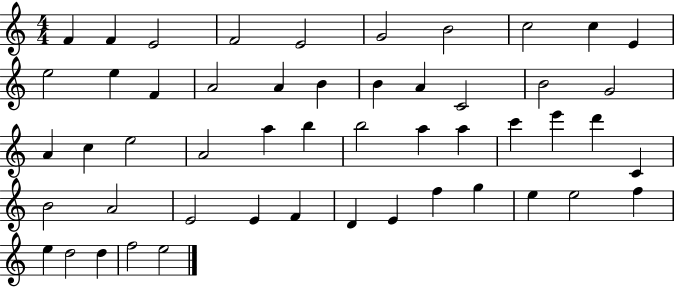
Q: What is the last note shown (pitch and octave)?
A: E5